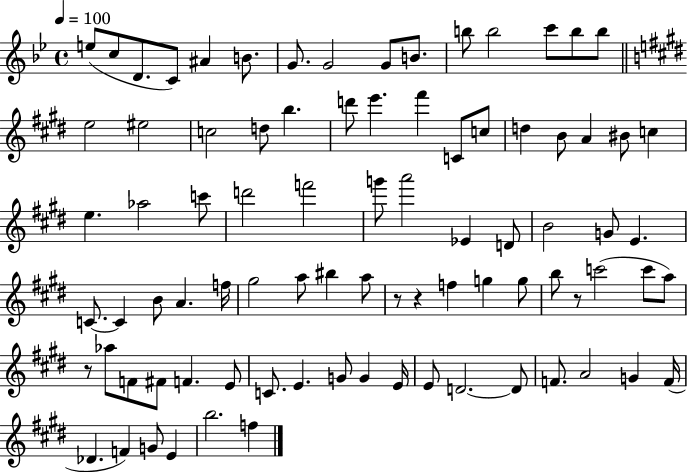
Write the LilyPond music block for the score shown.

{
  \clef treble
  \time 4/4
  \defaultTimeSignature
  \key bes \major
  \tempo 4 = 100
  e''8( c''8 d'8. c'8) ais'4 b'8. | g'8. g'2 g'8 b'8. | b''8 b''2 c'''8 b''8 b''8 | \bar "||" \break \key e \major e''2 eis''2 | c''2 d''8 b''4. | d'''8 e'''4. fis'''4 c'8 c''8 | d''4 b'8 a'4 bis'8 c''4 | \break e''4. aes''2 c'''8 | d'''2 f'''2 | g'''8 a'''2 ees'4 d'8 | b'2 g'8 e'4. | \break c'8.~ c'4 b'8 a'4. f''16 | gis''2 a''8 bis''4 a''8 | r8 r4 f''4 g''4 g''8 | b''8 r8 c'''2( c'''8 a''8) | \break r8 aes''8 f'8 fis'8 f'4. e'8 | c'8. e'4. g'8 g'4 e'16 | e'8 d'2.~ d'8 | f'8. a'2 g'4 f'16( | \break des'4. f'4) g'8 e'4 | b''2. f''4 | \bar "|."
}